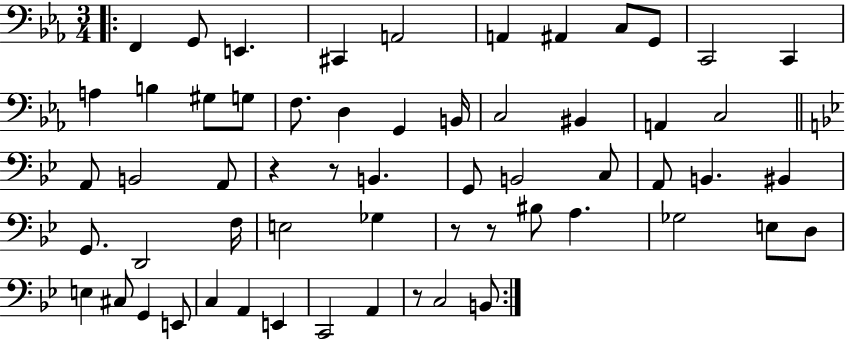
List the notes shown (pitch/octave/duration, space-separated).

F2/q G2/e E2/q. C#2/q A2/h A2/q A#2/q C3/e G2/e C2/h C2/q A3/q B3/q G#3/e G3/e F3/e. D3/q G2/q B2/s C3/h B#2/q A2/q C3/h A2/e B2/h A2/e R/q R/e B2/q. G2/e B2/h C3/e A2/e B2/q. B#2/q G2/e. D2/h F3/s E3/h Gb3/q R/e R/e B#3/e A3/q. Gb3/h E3/e D3/e E3/q C#3/e G2/q E2/e C3/q A2/q E2/q C2/h A2/q R/e C3/h B2/e